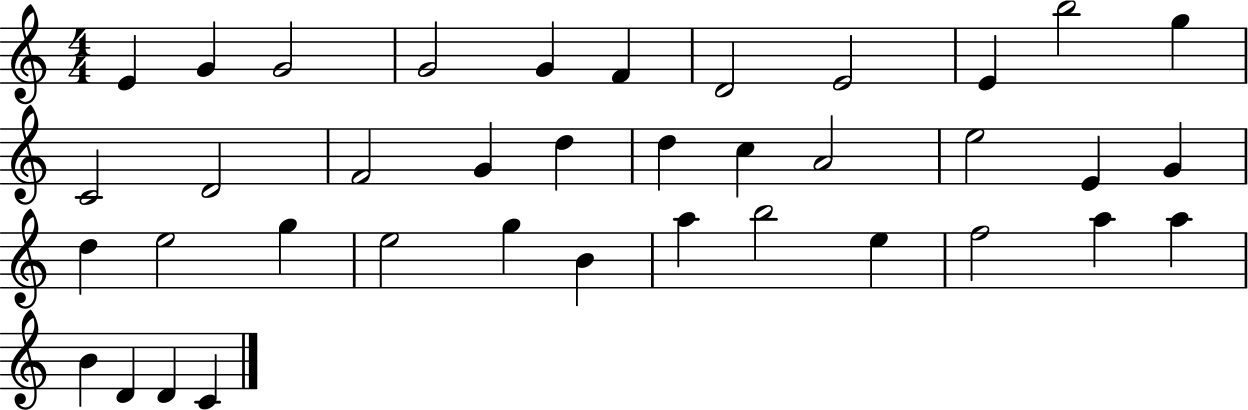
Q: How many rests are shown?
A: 0